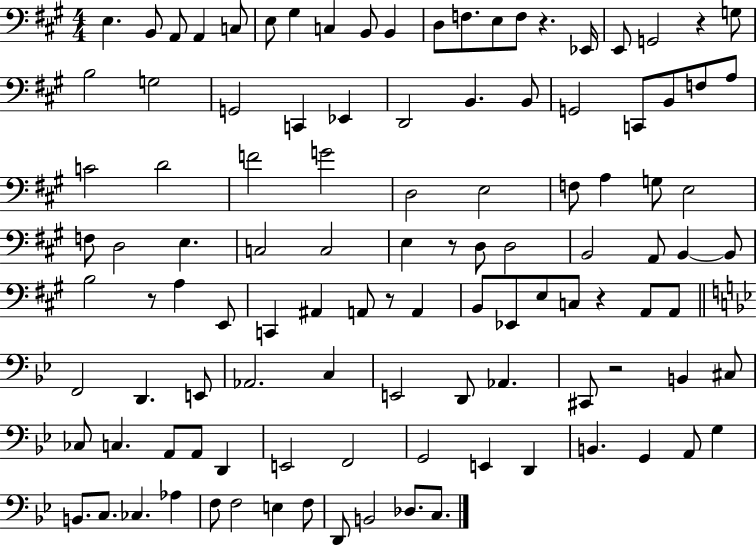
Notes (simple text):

E3/q. B2/e A2/e A2/q C3/e E3/e G#3/q C3/q B2/e B2/q D3/e F3/e. E3/e F3/e R/q. Eb2/s E2/e G2/h R/q G3/e B3/h G3/h G2/h C2/q Eb2/q D2/h B2/q. B2/e G2/h C2/e B2/e F3/e A3/e C4/h D4/h F4/h G4/h D3/h E3/h F3/e A3/q G3/e E3/h F3/e D3/h E3/q. C3/h C3/h E3/q R/e D3/e D3/h B2/h A2/e B2/q B2/e B3/h R/e A3/q E2/e C2/q A#2/q A2/e R/e A2/q B2/e Eb2/e E3/e C3/e R/q A2/e A2/e F2/h D2/q. E2/e Ab2/h. C3/q E2/h D2/e Ab2/q. C#2/e R/h B2/q C#3/e Cb3/e C3/q. A2/e A2/e D2/q E2/h F2/h G2/h E2/q D2/q B2/q. G2/q A2/e G3/q B2/e. C3/e. Cb3/q. Ab3/q F3/e F3/h E3/q F3/e D2/e B2/h Db3/e. C3/e.